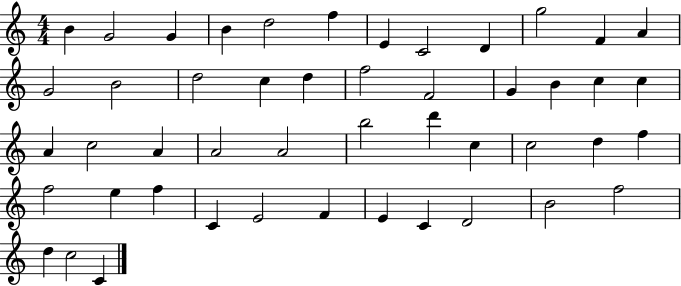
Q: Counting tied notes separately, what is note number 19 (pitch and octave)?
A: F4